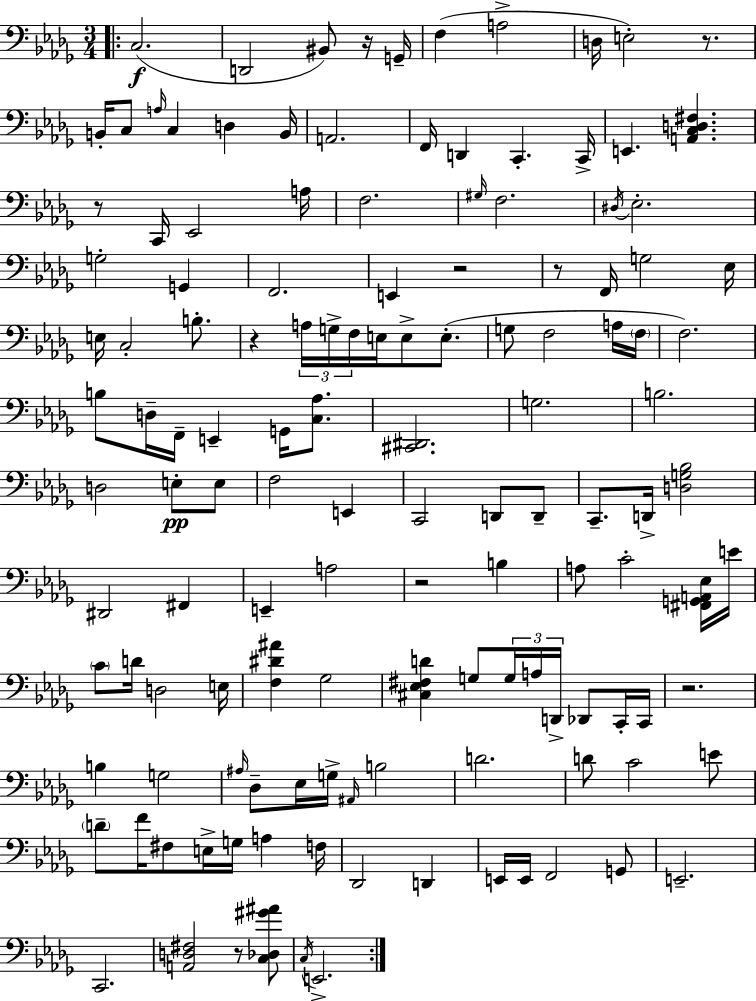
C3/h. D2/h B#2/e R/s G2/s F3/q A3/h D3/s E3/h R/e. B2/s C3/e {A3/s} C3/q D3/q B2/s A2/h. F2/s D2/q C2/q. C2/s E2/q. [A2,C3,D3,F#3]/q. R/e C2/s Eb2/h A3/s F3/h. {G#3/s} F3/h. {D#3/s} Eb3/h. G3/h G2/q F2/h. E2/q R/h R/e F2/s G3/h Eb3/s E3/s C3/h B3/e. R/q 3(A3/s G3/s F3/s) E3/s E3/e E3/e. G3/e F3/h A3/s F3/s F3/h. B3/e D3/s F2/s E2/q G2/s [C3,Ab3]/e. [C#2,D#2]/h. G3/h. B3/h. D3/h E3/e E3/e F3/h E2/q C2/h D2/e D2/e C2/e. D2/s [D3,G3,Bb3]/h D#2/h F#2/q E2/q A3/h R/h B3/q A3/e C4/h [F#2,G2,A2,Eb3]/s E4/s C4/e D4/s D3/h E3/s [F3,D#4,A#4]/q Gb3/h [C#3,Eb3,F#3,D4]/q G3/e 3(G3/s A3/s D2/s) Db2/e C2/s C2/s R/h. B3/q G3/h {A#3/s} Db3/e Eb3/s G3/s {A#2/s} B3/h D4/h. D4/e C4/h E4/e D4/e F4/s F#3/e E3/s G3/s A3/q F3/s Db2/h D2/q E2/s E2/s F2/h G2/e E2/h. C2/h. [A2,D3,F#3]/h R/e [C3,Db3,G#4,A#4]/e {C3/s} E2/h.